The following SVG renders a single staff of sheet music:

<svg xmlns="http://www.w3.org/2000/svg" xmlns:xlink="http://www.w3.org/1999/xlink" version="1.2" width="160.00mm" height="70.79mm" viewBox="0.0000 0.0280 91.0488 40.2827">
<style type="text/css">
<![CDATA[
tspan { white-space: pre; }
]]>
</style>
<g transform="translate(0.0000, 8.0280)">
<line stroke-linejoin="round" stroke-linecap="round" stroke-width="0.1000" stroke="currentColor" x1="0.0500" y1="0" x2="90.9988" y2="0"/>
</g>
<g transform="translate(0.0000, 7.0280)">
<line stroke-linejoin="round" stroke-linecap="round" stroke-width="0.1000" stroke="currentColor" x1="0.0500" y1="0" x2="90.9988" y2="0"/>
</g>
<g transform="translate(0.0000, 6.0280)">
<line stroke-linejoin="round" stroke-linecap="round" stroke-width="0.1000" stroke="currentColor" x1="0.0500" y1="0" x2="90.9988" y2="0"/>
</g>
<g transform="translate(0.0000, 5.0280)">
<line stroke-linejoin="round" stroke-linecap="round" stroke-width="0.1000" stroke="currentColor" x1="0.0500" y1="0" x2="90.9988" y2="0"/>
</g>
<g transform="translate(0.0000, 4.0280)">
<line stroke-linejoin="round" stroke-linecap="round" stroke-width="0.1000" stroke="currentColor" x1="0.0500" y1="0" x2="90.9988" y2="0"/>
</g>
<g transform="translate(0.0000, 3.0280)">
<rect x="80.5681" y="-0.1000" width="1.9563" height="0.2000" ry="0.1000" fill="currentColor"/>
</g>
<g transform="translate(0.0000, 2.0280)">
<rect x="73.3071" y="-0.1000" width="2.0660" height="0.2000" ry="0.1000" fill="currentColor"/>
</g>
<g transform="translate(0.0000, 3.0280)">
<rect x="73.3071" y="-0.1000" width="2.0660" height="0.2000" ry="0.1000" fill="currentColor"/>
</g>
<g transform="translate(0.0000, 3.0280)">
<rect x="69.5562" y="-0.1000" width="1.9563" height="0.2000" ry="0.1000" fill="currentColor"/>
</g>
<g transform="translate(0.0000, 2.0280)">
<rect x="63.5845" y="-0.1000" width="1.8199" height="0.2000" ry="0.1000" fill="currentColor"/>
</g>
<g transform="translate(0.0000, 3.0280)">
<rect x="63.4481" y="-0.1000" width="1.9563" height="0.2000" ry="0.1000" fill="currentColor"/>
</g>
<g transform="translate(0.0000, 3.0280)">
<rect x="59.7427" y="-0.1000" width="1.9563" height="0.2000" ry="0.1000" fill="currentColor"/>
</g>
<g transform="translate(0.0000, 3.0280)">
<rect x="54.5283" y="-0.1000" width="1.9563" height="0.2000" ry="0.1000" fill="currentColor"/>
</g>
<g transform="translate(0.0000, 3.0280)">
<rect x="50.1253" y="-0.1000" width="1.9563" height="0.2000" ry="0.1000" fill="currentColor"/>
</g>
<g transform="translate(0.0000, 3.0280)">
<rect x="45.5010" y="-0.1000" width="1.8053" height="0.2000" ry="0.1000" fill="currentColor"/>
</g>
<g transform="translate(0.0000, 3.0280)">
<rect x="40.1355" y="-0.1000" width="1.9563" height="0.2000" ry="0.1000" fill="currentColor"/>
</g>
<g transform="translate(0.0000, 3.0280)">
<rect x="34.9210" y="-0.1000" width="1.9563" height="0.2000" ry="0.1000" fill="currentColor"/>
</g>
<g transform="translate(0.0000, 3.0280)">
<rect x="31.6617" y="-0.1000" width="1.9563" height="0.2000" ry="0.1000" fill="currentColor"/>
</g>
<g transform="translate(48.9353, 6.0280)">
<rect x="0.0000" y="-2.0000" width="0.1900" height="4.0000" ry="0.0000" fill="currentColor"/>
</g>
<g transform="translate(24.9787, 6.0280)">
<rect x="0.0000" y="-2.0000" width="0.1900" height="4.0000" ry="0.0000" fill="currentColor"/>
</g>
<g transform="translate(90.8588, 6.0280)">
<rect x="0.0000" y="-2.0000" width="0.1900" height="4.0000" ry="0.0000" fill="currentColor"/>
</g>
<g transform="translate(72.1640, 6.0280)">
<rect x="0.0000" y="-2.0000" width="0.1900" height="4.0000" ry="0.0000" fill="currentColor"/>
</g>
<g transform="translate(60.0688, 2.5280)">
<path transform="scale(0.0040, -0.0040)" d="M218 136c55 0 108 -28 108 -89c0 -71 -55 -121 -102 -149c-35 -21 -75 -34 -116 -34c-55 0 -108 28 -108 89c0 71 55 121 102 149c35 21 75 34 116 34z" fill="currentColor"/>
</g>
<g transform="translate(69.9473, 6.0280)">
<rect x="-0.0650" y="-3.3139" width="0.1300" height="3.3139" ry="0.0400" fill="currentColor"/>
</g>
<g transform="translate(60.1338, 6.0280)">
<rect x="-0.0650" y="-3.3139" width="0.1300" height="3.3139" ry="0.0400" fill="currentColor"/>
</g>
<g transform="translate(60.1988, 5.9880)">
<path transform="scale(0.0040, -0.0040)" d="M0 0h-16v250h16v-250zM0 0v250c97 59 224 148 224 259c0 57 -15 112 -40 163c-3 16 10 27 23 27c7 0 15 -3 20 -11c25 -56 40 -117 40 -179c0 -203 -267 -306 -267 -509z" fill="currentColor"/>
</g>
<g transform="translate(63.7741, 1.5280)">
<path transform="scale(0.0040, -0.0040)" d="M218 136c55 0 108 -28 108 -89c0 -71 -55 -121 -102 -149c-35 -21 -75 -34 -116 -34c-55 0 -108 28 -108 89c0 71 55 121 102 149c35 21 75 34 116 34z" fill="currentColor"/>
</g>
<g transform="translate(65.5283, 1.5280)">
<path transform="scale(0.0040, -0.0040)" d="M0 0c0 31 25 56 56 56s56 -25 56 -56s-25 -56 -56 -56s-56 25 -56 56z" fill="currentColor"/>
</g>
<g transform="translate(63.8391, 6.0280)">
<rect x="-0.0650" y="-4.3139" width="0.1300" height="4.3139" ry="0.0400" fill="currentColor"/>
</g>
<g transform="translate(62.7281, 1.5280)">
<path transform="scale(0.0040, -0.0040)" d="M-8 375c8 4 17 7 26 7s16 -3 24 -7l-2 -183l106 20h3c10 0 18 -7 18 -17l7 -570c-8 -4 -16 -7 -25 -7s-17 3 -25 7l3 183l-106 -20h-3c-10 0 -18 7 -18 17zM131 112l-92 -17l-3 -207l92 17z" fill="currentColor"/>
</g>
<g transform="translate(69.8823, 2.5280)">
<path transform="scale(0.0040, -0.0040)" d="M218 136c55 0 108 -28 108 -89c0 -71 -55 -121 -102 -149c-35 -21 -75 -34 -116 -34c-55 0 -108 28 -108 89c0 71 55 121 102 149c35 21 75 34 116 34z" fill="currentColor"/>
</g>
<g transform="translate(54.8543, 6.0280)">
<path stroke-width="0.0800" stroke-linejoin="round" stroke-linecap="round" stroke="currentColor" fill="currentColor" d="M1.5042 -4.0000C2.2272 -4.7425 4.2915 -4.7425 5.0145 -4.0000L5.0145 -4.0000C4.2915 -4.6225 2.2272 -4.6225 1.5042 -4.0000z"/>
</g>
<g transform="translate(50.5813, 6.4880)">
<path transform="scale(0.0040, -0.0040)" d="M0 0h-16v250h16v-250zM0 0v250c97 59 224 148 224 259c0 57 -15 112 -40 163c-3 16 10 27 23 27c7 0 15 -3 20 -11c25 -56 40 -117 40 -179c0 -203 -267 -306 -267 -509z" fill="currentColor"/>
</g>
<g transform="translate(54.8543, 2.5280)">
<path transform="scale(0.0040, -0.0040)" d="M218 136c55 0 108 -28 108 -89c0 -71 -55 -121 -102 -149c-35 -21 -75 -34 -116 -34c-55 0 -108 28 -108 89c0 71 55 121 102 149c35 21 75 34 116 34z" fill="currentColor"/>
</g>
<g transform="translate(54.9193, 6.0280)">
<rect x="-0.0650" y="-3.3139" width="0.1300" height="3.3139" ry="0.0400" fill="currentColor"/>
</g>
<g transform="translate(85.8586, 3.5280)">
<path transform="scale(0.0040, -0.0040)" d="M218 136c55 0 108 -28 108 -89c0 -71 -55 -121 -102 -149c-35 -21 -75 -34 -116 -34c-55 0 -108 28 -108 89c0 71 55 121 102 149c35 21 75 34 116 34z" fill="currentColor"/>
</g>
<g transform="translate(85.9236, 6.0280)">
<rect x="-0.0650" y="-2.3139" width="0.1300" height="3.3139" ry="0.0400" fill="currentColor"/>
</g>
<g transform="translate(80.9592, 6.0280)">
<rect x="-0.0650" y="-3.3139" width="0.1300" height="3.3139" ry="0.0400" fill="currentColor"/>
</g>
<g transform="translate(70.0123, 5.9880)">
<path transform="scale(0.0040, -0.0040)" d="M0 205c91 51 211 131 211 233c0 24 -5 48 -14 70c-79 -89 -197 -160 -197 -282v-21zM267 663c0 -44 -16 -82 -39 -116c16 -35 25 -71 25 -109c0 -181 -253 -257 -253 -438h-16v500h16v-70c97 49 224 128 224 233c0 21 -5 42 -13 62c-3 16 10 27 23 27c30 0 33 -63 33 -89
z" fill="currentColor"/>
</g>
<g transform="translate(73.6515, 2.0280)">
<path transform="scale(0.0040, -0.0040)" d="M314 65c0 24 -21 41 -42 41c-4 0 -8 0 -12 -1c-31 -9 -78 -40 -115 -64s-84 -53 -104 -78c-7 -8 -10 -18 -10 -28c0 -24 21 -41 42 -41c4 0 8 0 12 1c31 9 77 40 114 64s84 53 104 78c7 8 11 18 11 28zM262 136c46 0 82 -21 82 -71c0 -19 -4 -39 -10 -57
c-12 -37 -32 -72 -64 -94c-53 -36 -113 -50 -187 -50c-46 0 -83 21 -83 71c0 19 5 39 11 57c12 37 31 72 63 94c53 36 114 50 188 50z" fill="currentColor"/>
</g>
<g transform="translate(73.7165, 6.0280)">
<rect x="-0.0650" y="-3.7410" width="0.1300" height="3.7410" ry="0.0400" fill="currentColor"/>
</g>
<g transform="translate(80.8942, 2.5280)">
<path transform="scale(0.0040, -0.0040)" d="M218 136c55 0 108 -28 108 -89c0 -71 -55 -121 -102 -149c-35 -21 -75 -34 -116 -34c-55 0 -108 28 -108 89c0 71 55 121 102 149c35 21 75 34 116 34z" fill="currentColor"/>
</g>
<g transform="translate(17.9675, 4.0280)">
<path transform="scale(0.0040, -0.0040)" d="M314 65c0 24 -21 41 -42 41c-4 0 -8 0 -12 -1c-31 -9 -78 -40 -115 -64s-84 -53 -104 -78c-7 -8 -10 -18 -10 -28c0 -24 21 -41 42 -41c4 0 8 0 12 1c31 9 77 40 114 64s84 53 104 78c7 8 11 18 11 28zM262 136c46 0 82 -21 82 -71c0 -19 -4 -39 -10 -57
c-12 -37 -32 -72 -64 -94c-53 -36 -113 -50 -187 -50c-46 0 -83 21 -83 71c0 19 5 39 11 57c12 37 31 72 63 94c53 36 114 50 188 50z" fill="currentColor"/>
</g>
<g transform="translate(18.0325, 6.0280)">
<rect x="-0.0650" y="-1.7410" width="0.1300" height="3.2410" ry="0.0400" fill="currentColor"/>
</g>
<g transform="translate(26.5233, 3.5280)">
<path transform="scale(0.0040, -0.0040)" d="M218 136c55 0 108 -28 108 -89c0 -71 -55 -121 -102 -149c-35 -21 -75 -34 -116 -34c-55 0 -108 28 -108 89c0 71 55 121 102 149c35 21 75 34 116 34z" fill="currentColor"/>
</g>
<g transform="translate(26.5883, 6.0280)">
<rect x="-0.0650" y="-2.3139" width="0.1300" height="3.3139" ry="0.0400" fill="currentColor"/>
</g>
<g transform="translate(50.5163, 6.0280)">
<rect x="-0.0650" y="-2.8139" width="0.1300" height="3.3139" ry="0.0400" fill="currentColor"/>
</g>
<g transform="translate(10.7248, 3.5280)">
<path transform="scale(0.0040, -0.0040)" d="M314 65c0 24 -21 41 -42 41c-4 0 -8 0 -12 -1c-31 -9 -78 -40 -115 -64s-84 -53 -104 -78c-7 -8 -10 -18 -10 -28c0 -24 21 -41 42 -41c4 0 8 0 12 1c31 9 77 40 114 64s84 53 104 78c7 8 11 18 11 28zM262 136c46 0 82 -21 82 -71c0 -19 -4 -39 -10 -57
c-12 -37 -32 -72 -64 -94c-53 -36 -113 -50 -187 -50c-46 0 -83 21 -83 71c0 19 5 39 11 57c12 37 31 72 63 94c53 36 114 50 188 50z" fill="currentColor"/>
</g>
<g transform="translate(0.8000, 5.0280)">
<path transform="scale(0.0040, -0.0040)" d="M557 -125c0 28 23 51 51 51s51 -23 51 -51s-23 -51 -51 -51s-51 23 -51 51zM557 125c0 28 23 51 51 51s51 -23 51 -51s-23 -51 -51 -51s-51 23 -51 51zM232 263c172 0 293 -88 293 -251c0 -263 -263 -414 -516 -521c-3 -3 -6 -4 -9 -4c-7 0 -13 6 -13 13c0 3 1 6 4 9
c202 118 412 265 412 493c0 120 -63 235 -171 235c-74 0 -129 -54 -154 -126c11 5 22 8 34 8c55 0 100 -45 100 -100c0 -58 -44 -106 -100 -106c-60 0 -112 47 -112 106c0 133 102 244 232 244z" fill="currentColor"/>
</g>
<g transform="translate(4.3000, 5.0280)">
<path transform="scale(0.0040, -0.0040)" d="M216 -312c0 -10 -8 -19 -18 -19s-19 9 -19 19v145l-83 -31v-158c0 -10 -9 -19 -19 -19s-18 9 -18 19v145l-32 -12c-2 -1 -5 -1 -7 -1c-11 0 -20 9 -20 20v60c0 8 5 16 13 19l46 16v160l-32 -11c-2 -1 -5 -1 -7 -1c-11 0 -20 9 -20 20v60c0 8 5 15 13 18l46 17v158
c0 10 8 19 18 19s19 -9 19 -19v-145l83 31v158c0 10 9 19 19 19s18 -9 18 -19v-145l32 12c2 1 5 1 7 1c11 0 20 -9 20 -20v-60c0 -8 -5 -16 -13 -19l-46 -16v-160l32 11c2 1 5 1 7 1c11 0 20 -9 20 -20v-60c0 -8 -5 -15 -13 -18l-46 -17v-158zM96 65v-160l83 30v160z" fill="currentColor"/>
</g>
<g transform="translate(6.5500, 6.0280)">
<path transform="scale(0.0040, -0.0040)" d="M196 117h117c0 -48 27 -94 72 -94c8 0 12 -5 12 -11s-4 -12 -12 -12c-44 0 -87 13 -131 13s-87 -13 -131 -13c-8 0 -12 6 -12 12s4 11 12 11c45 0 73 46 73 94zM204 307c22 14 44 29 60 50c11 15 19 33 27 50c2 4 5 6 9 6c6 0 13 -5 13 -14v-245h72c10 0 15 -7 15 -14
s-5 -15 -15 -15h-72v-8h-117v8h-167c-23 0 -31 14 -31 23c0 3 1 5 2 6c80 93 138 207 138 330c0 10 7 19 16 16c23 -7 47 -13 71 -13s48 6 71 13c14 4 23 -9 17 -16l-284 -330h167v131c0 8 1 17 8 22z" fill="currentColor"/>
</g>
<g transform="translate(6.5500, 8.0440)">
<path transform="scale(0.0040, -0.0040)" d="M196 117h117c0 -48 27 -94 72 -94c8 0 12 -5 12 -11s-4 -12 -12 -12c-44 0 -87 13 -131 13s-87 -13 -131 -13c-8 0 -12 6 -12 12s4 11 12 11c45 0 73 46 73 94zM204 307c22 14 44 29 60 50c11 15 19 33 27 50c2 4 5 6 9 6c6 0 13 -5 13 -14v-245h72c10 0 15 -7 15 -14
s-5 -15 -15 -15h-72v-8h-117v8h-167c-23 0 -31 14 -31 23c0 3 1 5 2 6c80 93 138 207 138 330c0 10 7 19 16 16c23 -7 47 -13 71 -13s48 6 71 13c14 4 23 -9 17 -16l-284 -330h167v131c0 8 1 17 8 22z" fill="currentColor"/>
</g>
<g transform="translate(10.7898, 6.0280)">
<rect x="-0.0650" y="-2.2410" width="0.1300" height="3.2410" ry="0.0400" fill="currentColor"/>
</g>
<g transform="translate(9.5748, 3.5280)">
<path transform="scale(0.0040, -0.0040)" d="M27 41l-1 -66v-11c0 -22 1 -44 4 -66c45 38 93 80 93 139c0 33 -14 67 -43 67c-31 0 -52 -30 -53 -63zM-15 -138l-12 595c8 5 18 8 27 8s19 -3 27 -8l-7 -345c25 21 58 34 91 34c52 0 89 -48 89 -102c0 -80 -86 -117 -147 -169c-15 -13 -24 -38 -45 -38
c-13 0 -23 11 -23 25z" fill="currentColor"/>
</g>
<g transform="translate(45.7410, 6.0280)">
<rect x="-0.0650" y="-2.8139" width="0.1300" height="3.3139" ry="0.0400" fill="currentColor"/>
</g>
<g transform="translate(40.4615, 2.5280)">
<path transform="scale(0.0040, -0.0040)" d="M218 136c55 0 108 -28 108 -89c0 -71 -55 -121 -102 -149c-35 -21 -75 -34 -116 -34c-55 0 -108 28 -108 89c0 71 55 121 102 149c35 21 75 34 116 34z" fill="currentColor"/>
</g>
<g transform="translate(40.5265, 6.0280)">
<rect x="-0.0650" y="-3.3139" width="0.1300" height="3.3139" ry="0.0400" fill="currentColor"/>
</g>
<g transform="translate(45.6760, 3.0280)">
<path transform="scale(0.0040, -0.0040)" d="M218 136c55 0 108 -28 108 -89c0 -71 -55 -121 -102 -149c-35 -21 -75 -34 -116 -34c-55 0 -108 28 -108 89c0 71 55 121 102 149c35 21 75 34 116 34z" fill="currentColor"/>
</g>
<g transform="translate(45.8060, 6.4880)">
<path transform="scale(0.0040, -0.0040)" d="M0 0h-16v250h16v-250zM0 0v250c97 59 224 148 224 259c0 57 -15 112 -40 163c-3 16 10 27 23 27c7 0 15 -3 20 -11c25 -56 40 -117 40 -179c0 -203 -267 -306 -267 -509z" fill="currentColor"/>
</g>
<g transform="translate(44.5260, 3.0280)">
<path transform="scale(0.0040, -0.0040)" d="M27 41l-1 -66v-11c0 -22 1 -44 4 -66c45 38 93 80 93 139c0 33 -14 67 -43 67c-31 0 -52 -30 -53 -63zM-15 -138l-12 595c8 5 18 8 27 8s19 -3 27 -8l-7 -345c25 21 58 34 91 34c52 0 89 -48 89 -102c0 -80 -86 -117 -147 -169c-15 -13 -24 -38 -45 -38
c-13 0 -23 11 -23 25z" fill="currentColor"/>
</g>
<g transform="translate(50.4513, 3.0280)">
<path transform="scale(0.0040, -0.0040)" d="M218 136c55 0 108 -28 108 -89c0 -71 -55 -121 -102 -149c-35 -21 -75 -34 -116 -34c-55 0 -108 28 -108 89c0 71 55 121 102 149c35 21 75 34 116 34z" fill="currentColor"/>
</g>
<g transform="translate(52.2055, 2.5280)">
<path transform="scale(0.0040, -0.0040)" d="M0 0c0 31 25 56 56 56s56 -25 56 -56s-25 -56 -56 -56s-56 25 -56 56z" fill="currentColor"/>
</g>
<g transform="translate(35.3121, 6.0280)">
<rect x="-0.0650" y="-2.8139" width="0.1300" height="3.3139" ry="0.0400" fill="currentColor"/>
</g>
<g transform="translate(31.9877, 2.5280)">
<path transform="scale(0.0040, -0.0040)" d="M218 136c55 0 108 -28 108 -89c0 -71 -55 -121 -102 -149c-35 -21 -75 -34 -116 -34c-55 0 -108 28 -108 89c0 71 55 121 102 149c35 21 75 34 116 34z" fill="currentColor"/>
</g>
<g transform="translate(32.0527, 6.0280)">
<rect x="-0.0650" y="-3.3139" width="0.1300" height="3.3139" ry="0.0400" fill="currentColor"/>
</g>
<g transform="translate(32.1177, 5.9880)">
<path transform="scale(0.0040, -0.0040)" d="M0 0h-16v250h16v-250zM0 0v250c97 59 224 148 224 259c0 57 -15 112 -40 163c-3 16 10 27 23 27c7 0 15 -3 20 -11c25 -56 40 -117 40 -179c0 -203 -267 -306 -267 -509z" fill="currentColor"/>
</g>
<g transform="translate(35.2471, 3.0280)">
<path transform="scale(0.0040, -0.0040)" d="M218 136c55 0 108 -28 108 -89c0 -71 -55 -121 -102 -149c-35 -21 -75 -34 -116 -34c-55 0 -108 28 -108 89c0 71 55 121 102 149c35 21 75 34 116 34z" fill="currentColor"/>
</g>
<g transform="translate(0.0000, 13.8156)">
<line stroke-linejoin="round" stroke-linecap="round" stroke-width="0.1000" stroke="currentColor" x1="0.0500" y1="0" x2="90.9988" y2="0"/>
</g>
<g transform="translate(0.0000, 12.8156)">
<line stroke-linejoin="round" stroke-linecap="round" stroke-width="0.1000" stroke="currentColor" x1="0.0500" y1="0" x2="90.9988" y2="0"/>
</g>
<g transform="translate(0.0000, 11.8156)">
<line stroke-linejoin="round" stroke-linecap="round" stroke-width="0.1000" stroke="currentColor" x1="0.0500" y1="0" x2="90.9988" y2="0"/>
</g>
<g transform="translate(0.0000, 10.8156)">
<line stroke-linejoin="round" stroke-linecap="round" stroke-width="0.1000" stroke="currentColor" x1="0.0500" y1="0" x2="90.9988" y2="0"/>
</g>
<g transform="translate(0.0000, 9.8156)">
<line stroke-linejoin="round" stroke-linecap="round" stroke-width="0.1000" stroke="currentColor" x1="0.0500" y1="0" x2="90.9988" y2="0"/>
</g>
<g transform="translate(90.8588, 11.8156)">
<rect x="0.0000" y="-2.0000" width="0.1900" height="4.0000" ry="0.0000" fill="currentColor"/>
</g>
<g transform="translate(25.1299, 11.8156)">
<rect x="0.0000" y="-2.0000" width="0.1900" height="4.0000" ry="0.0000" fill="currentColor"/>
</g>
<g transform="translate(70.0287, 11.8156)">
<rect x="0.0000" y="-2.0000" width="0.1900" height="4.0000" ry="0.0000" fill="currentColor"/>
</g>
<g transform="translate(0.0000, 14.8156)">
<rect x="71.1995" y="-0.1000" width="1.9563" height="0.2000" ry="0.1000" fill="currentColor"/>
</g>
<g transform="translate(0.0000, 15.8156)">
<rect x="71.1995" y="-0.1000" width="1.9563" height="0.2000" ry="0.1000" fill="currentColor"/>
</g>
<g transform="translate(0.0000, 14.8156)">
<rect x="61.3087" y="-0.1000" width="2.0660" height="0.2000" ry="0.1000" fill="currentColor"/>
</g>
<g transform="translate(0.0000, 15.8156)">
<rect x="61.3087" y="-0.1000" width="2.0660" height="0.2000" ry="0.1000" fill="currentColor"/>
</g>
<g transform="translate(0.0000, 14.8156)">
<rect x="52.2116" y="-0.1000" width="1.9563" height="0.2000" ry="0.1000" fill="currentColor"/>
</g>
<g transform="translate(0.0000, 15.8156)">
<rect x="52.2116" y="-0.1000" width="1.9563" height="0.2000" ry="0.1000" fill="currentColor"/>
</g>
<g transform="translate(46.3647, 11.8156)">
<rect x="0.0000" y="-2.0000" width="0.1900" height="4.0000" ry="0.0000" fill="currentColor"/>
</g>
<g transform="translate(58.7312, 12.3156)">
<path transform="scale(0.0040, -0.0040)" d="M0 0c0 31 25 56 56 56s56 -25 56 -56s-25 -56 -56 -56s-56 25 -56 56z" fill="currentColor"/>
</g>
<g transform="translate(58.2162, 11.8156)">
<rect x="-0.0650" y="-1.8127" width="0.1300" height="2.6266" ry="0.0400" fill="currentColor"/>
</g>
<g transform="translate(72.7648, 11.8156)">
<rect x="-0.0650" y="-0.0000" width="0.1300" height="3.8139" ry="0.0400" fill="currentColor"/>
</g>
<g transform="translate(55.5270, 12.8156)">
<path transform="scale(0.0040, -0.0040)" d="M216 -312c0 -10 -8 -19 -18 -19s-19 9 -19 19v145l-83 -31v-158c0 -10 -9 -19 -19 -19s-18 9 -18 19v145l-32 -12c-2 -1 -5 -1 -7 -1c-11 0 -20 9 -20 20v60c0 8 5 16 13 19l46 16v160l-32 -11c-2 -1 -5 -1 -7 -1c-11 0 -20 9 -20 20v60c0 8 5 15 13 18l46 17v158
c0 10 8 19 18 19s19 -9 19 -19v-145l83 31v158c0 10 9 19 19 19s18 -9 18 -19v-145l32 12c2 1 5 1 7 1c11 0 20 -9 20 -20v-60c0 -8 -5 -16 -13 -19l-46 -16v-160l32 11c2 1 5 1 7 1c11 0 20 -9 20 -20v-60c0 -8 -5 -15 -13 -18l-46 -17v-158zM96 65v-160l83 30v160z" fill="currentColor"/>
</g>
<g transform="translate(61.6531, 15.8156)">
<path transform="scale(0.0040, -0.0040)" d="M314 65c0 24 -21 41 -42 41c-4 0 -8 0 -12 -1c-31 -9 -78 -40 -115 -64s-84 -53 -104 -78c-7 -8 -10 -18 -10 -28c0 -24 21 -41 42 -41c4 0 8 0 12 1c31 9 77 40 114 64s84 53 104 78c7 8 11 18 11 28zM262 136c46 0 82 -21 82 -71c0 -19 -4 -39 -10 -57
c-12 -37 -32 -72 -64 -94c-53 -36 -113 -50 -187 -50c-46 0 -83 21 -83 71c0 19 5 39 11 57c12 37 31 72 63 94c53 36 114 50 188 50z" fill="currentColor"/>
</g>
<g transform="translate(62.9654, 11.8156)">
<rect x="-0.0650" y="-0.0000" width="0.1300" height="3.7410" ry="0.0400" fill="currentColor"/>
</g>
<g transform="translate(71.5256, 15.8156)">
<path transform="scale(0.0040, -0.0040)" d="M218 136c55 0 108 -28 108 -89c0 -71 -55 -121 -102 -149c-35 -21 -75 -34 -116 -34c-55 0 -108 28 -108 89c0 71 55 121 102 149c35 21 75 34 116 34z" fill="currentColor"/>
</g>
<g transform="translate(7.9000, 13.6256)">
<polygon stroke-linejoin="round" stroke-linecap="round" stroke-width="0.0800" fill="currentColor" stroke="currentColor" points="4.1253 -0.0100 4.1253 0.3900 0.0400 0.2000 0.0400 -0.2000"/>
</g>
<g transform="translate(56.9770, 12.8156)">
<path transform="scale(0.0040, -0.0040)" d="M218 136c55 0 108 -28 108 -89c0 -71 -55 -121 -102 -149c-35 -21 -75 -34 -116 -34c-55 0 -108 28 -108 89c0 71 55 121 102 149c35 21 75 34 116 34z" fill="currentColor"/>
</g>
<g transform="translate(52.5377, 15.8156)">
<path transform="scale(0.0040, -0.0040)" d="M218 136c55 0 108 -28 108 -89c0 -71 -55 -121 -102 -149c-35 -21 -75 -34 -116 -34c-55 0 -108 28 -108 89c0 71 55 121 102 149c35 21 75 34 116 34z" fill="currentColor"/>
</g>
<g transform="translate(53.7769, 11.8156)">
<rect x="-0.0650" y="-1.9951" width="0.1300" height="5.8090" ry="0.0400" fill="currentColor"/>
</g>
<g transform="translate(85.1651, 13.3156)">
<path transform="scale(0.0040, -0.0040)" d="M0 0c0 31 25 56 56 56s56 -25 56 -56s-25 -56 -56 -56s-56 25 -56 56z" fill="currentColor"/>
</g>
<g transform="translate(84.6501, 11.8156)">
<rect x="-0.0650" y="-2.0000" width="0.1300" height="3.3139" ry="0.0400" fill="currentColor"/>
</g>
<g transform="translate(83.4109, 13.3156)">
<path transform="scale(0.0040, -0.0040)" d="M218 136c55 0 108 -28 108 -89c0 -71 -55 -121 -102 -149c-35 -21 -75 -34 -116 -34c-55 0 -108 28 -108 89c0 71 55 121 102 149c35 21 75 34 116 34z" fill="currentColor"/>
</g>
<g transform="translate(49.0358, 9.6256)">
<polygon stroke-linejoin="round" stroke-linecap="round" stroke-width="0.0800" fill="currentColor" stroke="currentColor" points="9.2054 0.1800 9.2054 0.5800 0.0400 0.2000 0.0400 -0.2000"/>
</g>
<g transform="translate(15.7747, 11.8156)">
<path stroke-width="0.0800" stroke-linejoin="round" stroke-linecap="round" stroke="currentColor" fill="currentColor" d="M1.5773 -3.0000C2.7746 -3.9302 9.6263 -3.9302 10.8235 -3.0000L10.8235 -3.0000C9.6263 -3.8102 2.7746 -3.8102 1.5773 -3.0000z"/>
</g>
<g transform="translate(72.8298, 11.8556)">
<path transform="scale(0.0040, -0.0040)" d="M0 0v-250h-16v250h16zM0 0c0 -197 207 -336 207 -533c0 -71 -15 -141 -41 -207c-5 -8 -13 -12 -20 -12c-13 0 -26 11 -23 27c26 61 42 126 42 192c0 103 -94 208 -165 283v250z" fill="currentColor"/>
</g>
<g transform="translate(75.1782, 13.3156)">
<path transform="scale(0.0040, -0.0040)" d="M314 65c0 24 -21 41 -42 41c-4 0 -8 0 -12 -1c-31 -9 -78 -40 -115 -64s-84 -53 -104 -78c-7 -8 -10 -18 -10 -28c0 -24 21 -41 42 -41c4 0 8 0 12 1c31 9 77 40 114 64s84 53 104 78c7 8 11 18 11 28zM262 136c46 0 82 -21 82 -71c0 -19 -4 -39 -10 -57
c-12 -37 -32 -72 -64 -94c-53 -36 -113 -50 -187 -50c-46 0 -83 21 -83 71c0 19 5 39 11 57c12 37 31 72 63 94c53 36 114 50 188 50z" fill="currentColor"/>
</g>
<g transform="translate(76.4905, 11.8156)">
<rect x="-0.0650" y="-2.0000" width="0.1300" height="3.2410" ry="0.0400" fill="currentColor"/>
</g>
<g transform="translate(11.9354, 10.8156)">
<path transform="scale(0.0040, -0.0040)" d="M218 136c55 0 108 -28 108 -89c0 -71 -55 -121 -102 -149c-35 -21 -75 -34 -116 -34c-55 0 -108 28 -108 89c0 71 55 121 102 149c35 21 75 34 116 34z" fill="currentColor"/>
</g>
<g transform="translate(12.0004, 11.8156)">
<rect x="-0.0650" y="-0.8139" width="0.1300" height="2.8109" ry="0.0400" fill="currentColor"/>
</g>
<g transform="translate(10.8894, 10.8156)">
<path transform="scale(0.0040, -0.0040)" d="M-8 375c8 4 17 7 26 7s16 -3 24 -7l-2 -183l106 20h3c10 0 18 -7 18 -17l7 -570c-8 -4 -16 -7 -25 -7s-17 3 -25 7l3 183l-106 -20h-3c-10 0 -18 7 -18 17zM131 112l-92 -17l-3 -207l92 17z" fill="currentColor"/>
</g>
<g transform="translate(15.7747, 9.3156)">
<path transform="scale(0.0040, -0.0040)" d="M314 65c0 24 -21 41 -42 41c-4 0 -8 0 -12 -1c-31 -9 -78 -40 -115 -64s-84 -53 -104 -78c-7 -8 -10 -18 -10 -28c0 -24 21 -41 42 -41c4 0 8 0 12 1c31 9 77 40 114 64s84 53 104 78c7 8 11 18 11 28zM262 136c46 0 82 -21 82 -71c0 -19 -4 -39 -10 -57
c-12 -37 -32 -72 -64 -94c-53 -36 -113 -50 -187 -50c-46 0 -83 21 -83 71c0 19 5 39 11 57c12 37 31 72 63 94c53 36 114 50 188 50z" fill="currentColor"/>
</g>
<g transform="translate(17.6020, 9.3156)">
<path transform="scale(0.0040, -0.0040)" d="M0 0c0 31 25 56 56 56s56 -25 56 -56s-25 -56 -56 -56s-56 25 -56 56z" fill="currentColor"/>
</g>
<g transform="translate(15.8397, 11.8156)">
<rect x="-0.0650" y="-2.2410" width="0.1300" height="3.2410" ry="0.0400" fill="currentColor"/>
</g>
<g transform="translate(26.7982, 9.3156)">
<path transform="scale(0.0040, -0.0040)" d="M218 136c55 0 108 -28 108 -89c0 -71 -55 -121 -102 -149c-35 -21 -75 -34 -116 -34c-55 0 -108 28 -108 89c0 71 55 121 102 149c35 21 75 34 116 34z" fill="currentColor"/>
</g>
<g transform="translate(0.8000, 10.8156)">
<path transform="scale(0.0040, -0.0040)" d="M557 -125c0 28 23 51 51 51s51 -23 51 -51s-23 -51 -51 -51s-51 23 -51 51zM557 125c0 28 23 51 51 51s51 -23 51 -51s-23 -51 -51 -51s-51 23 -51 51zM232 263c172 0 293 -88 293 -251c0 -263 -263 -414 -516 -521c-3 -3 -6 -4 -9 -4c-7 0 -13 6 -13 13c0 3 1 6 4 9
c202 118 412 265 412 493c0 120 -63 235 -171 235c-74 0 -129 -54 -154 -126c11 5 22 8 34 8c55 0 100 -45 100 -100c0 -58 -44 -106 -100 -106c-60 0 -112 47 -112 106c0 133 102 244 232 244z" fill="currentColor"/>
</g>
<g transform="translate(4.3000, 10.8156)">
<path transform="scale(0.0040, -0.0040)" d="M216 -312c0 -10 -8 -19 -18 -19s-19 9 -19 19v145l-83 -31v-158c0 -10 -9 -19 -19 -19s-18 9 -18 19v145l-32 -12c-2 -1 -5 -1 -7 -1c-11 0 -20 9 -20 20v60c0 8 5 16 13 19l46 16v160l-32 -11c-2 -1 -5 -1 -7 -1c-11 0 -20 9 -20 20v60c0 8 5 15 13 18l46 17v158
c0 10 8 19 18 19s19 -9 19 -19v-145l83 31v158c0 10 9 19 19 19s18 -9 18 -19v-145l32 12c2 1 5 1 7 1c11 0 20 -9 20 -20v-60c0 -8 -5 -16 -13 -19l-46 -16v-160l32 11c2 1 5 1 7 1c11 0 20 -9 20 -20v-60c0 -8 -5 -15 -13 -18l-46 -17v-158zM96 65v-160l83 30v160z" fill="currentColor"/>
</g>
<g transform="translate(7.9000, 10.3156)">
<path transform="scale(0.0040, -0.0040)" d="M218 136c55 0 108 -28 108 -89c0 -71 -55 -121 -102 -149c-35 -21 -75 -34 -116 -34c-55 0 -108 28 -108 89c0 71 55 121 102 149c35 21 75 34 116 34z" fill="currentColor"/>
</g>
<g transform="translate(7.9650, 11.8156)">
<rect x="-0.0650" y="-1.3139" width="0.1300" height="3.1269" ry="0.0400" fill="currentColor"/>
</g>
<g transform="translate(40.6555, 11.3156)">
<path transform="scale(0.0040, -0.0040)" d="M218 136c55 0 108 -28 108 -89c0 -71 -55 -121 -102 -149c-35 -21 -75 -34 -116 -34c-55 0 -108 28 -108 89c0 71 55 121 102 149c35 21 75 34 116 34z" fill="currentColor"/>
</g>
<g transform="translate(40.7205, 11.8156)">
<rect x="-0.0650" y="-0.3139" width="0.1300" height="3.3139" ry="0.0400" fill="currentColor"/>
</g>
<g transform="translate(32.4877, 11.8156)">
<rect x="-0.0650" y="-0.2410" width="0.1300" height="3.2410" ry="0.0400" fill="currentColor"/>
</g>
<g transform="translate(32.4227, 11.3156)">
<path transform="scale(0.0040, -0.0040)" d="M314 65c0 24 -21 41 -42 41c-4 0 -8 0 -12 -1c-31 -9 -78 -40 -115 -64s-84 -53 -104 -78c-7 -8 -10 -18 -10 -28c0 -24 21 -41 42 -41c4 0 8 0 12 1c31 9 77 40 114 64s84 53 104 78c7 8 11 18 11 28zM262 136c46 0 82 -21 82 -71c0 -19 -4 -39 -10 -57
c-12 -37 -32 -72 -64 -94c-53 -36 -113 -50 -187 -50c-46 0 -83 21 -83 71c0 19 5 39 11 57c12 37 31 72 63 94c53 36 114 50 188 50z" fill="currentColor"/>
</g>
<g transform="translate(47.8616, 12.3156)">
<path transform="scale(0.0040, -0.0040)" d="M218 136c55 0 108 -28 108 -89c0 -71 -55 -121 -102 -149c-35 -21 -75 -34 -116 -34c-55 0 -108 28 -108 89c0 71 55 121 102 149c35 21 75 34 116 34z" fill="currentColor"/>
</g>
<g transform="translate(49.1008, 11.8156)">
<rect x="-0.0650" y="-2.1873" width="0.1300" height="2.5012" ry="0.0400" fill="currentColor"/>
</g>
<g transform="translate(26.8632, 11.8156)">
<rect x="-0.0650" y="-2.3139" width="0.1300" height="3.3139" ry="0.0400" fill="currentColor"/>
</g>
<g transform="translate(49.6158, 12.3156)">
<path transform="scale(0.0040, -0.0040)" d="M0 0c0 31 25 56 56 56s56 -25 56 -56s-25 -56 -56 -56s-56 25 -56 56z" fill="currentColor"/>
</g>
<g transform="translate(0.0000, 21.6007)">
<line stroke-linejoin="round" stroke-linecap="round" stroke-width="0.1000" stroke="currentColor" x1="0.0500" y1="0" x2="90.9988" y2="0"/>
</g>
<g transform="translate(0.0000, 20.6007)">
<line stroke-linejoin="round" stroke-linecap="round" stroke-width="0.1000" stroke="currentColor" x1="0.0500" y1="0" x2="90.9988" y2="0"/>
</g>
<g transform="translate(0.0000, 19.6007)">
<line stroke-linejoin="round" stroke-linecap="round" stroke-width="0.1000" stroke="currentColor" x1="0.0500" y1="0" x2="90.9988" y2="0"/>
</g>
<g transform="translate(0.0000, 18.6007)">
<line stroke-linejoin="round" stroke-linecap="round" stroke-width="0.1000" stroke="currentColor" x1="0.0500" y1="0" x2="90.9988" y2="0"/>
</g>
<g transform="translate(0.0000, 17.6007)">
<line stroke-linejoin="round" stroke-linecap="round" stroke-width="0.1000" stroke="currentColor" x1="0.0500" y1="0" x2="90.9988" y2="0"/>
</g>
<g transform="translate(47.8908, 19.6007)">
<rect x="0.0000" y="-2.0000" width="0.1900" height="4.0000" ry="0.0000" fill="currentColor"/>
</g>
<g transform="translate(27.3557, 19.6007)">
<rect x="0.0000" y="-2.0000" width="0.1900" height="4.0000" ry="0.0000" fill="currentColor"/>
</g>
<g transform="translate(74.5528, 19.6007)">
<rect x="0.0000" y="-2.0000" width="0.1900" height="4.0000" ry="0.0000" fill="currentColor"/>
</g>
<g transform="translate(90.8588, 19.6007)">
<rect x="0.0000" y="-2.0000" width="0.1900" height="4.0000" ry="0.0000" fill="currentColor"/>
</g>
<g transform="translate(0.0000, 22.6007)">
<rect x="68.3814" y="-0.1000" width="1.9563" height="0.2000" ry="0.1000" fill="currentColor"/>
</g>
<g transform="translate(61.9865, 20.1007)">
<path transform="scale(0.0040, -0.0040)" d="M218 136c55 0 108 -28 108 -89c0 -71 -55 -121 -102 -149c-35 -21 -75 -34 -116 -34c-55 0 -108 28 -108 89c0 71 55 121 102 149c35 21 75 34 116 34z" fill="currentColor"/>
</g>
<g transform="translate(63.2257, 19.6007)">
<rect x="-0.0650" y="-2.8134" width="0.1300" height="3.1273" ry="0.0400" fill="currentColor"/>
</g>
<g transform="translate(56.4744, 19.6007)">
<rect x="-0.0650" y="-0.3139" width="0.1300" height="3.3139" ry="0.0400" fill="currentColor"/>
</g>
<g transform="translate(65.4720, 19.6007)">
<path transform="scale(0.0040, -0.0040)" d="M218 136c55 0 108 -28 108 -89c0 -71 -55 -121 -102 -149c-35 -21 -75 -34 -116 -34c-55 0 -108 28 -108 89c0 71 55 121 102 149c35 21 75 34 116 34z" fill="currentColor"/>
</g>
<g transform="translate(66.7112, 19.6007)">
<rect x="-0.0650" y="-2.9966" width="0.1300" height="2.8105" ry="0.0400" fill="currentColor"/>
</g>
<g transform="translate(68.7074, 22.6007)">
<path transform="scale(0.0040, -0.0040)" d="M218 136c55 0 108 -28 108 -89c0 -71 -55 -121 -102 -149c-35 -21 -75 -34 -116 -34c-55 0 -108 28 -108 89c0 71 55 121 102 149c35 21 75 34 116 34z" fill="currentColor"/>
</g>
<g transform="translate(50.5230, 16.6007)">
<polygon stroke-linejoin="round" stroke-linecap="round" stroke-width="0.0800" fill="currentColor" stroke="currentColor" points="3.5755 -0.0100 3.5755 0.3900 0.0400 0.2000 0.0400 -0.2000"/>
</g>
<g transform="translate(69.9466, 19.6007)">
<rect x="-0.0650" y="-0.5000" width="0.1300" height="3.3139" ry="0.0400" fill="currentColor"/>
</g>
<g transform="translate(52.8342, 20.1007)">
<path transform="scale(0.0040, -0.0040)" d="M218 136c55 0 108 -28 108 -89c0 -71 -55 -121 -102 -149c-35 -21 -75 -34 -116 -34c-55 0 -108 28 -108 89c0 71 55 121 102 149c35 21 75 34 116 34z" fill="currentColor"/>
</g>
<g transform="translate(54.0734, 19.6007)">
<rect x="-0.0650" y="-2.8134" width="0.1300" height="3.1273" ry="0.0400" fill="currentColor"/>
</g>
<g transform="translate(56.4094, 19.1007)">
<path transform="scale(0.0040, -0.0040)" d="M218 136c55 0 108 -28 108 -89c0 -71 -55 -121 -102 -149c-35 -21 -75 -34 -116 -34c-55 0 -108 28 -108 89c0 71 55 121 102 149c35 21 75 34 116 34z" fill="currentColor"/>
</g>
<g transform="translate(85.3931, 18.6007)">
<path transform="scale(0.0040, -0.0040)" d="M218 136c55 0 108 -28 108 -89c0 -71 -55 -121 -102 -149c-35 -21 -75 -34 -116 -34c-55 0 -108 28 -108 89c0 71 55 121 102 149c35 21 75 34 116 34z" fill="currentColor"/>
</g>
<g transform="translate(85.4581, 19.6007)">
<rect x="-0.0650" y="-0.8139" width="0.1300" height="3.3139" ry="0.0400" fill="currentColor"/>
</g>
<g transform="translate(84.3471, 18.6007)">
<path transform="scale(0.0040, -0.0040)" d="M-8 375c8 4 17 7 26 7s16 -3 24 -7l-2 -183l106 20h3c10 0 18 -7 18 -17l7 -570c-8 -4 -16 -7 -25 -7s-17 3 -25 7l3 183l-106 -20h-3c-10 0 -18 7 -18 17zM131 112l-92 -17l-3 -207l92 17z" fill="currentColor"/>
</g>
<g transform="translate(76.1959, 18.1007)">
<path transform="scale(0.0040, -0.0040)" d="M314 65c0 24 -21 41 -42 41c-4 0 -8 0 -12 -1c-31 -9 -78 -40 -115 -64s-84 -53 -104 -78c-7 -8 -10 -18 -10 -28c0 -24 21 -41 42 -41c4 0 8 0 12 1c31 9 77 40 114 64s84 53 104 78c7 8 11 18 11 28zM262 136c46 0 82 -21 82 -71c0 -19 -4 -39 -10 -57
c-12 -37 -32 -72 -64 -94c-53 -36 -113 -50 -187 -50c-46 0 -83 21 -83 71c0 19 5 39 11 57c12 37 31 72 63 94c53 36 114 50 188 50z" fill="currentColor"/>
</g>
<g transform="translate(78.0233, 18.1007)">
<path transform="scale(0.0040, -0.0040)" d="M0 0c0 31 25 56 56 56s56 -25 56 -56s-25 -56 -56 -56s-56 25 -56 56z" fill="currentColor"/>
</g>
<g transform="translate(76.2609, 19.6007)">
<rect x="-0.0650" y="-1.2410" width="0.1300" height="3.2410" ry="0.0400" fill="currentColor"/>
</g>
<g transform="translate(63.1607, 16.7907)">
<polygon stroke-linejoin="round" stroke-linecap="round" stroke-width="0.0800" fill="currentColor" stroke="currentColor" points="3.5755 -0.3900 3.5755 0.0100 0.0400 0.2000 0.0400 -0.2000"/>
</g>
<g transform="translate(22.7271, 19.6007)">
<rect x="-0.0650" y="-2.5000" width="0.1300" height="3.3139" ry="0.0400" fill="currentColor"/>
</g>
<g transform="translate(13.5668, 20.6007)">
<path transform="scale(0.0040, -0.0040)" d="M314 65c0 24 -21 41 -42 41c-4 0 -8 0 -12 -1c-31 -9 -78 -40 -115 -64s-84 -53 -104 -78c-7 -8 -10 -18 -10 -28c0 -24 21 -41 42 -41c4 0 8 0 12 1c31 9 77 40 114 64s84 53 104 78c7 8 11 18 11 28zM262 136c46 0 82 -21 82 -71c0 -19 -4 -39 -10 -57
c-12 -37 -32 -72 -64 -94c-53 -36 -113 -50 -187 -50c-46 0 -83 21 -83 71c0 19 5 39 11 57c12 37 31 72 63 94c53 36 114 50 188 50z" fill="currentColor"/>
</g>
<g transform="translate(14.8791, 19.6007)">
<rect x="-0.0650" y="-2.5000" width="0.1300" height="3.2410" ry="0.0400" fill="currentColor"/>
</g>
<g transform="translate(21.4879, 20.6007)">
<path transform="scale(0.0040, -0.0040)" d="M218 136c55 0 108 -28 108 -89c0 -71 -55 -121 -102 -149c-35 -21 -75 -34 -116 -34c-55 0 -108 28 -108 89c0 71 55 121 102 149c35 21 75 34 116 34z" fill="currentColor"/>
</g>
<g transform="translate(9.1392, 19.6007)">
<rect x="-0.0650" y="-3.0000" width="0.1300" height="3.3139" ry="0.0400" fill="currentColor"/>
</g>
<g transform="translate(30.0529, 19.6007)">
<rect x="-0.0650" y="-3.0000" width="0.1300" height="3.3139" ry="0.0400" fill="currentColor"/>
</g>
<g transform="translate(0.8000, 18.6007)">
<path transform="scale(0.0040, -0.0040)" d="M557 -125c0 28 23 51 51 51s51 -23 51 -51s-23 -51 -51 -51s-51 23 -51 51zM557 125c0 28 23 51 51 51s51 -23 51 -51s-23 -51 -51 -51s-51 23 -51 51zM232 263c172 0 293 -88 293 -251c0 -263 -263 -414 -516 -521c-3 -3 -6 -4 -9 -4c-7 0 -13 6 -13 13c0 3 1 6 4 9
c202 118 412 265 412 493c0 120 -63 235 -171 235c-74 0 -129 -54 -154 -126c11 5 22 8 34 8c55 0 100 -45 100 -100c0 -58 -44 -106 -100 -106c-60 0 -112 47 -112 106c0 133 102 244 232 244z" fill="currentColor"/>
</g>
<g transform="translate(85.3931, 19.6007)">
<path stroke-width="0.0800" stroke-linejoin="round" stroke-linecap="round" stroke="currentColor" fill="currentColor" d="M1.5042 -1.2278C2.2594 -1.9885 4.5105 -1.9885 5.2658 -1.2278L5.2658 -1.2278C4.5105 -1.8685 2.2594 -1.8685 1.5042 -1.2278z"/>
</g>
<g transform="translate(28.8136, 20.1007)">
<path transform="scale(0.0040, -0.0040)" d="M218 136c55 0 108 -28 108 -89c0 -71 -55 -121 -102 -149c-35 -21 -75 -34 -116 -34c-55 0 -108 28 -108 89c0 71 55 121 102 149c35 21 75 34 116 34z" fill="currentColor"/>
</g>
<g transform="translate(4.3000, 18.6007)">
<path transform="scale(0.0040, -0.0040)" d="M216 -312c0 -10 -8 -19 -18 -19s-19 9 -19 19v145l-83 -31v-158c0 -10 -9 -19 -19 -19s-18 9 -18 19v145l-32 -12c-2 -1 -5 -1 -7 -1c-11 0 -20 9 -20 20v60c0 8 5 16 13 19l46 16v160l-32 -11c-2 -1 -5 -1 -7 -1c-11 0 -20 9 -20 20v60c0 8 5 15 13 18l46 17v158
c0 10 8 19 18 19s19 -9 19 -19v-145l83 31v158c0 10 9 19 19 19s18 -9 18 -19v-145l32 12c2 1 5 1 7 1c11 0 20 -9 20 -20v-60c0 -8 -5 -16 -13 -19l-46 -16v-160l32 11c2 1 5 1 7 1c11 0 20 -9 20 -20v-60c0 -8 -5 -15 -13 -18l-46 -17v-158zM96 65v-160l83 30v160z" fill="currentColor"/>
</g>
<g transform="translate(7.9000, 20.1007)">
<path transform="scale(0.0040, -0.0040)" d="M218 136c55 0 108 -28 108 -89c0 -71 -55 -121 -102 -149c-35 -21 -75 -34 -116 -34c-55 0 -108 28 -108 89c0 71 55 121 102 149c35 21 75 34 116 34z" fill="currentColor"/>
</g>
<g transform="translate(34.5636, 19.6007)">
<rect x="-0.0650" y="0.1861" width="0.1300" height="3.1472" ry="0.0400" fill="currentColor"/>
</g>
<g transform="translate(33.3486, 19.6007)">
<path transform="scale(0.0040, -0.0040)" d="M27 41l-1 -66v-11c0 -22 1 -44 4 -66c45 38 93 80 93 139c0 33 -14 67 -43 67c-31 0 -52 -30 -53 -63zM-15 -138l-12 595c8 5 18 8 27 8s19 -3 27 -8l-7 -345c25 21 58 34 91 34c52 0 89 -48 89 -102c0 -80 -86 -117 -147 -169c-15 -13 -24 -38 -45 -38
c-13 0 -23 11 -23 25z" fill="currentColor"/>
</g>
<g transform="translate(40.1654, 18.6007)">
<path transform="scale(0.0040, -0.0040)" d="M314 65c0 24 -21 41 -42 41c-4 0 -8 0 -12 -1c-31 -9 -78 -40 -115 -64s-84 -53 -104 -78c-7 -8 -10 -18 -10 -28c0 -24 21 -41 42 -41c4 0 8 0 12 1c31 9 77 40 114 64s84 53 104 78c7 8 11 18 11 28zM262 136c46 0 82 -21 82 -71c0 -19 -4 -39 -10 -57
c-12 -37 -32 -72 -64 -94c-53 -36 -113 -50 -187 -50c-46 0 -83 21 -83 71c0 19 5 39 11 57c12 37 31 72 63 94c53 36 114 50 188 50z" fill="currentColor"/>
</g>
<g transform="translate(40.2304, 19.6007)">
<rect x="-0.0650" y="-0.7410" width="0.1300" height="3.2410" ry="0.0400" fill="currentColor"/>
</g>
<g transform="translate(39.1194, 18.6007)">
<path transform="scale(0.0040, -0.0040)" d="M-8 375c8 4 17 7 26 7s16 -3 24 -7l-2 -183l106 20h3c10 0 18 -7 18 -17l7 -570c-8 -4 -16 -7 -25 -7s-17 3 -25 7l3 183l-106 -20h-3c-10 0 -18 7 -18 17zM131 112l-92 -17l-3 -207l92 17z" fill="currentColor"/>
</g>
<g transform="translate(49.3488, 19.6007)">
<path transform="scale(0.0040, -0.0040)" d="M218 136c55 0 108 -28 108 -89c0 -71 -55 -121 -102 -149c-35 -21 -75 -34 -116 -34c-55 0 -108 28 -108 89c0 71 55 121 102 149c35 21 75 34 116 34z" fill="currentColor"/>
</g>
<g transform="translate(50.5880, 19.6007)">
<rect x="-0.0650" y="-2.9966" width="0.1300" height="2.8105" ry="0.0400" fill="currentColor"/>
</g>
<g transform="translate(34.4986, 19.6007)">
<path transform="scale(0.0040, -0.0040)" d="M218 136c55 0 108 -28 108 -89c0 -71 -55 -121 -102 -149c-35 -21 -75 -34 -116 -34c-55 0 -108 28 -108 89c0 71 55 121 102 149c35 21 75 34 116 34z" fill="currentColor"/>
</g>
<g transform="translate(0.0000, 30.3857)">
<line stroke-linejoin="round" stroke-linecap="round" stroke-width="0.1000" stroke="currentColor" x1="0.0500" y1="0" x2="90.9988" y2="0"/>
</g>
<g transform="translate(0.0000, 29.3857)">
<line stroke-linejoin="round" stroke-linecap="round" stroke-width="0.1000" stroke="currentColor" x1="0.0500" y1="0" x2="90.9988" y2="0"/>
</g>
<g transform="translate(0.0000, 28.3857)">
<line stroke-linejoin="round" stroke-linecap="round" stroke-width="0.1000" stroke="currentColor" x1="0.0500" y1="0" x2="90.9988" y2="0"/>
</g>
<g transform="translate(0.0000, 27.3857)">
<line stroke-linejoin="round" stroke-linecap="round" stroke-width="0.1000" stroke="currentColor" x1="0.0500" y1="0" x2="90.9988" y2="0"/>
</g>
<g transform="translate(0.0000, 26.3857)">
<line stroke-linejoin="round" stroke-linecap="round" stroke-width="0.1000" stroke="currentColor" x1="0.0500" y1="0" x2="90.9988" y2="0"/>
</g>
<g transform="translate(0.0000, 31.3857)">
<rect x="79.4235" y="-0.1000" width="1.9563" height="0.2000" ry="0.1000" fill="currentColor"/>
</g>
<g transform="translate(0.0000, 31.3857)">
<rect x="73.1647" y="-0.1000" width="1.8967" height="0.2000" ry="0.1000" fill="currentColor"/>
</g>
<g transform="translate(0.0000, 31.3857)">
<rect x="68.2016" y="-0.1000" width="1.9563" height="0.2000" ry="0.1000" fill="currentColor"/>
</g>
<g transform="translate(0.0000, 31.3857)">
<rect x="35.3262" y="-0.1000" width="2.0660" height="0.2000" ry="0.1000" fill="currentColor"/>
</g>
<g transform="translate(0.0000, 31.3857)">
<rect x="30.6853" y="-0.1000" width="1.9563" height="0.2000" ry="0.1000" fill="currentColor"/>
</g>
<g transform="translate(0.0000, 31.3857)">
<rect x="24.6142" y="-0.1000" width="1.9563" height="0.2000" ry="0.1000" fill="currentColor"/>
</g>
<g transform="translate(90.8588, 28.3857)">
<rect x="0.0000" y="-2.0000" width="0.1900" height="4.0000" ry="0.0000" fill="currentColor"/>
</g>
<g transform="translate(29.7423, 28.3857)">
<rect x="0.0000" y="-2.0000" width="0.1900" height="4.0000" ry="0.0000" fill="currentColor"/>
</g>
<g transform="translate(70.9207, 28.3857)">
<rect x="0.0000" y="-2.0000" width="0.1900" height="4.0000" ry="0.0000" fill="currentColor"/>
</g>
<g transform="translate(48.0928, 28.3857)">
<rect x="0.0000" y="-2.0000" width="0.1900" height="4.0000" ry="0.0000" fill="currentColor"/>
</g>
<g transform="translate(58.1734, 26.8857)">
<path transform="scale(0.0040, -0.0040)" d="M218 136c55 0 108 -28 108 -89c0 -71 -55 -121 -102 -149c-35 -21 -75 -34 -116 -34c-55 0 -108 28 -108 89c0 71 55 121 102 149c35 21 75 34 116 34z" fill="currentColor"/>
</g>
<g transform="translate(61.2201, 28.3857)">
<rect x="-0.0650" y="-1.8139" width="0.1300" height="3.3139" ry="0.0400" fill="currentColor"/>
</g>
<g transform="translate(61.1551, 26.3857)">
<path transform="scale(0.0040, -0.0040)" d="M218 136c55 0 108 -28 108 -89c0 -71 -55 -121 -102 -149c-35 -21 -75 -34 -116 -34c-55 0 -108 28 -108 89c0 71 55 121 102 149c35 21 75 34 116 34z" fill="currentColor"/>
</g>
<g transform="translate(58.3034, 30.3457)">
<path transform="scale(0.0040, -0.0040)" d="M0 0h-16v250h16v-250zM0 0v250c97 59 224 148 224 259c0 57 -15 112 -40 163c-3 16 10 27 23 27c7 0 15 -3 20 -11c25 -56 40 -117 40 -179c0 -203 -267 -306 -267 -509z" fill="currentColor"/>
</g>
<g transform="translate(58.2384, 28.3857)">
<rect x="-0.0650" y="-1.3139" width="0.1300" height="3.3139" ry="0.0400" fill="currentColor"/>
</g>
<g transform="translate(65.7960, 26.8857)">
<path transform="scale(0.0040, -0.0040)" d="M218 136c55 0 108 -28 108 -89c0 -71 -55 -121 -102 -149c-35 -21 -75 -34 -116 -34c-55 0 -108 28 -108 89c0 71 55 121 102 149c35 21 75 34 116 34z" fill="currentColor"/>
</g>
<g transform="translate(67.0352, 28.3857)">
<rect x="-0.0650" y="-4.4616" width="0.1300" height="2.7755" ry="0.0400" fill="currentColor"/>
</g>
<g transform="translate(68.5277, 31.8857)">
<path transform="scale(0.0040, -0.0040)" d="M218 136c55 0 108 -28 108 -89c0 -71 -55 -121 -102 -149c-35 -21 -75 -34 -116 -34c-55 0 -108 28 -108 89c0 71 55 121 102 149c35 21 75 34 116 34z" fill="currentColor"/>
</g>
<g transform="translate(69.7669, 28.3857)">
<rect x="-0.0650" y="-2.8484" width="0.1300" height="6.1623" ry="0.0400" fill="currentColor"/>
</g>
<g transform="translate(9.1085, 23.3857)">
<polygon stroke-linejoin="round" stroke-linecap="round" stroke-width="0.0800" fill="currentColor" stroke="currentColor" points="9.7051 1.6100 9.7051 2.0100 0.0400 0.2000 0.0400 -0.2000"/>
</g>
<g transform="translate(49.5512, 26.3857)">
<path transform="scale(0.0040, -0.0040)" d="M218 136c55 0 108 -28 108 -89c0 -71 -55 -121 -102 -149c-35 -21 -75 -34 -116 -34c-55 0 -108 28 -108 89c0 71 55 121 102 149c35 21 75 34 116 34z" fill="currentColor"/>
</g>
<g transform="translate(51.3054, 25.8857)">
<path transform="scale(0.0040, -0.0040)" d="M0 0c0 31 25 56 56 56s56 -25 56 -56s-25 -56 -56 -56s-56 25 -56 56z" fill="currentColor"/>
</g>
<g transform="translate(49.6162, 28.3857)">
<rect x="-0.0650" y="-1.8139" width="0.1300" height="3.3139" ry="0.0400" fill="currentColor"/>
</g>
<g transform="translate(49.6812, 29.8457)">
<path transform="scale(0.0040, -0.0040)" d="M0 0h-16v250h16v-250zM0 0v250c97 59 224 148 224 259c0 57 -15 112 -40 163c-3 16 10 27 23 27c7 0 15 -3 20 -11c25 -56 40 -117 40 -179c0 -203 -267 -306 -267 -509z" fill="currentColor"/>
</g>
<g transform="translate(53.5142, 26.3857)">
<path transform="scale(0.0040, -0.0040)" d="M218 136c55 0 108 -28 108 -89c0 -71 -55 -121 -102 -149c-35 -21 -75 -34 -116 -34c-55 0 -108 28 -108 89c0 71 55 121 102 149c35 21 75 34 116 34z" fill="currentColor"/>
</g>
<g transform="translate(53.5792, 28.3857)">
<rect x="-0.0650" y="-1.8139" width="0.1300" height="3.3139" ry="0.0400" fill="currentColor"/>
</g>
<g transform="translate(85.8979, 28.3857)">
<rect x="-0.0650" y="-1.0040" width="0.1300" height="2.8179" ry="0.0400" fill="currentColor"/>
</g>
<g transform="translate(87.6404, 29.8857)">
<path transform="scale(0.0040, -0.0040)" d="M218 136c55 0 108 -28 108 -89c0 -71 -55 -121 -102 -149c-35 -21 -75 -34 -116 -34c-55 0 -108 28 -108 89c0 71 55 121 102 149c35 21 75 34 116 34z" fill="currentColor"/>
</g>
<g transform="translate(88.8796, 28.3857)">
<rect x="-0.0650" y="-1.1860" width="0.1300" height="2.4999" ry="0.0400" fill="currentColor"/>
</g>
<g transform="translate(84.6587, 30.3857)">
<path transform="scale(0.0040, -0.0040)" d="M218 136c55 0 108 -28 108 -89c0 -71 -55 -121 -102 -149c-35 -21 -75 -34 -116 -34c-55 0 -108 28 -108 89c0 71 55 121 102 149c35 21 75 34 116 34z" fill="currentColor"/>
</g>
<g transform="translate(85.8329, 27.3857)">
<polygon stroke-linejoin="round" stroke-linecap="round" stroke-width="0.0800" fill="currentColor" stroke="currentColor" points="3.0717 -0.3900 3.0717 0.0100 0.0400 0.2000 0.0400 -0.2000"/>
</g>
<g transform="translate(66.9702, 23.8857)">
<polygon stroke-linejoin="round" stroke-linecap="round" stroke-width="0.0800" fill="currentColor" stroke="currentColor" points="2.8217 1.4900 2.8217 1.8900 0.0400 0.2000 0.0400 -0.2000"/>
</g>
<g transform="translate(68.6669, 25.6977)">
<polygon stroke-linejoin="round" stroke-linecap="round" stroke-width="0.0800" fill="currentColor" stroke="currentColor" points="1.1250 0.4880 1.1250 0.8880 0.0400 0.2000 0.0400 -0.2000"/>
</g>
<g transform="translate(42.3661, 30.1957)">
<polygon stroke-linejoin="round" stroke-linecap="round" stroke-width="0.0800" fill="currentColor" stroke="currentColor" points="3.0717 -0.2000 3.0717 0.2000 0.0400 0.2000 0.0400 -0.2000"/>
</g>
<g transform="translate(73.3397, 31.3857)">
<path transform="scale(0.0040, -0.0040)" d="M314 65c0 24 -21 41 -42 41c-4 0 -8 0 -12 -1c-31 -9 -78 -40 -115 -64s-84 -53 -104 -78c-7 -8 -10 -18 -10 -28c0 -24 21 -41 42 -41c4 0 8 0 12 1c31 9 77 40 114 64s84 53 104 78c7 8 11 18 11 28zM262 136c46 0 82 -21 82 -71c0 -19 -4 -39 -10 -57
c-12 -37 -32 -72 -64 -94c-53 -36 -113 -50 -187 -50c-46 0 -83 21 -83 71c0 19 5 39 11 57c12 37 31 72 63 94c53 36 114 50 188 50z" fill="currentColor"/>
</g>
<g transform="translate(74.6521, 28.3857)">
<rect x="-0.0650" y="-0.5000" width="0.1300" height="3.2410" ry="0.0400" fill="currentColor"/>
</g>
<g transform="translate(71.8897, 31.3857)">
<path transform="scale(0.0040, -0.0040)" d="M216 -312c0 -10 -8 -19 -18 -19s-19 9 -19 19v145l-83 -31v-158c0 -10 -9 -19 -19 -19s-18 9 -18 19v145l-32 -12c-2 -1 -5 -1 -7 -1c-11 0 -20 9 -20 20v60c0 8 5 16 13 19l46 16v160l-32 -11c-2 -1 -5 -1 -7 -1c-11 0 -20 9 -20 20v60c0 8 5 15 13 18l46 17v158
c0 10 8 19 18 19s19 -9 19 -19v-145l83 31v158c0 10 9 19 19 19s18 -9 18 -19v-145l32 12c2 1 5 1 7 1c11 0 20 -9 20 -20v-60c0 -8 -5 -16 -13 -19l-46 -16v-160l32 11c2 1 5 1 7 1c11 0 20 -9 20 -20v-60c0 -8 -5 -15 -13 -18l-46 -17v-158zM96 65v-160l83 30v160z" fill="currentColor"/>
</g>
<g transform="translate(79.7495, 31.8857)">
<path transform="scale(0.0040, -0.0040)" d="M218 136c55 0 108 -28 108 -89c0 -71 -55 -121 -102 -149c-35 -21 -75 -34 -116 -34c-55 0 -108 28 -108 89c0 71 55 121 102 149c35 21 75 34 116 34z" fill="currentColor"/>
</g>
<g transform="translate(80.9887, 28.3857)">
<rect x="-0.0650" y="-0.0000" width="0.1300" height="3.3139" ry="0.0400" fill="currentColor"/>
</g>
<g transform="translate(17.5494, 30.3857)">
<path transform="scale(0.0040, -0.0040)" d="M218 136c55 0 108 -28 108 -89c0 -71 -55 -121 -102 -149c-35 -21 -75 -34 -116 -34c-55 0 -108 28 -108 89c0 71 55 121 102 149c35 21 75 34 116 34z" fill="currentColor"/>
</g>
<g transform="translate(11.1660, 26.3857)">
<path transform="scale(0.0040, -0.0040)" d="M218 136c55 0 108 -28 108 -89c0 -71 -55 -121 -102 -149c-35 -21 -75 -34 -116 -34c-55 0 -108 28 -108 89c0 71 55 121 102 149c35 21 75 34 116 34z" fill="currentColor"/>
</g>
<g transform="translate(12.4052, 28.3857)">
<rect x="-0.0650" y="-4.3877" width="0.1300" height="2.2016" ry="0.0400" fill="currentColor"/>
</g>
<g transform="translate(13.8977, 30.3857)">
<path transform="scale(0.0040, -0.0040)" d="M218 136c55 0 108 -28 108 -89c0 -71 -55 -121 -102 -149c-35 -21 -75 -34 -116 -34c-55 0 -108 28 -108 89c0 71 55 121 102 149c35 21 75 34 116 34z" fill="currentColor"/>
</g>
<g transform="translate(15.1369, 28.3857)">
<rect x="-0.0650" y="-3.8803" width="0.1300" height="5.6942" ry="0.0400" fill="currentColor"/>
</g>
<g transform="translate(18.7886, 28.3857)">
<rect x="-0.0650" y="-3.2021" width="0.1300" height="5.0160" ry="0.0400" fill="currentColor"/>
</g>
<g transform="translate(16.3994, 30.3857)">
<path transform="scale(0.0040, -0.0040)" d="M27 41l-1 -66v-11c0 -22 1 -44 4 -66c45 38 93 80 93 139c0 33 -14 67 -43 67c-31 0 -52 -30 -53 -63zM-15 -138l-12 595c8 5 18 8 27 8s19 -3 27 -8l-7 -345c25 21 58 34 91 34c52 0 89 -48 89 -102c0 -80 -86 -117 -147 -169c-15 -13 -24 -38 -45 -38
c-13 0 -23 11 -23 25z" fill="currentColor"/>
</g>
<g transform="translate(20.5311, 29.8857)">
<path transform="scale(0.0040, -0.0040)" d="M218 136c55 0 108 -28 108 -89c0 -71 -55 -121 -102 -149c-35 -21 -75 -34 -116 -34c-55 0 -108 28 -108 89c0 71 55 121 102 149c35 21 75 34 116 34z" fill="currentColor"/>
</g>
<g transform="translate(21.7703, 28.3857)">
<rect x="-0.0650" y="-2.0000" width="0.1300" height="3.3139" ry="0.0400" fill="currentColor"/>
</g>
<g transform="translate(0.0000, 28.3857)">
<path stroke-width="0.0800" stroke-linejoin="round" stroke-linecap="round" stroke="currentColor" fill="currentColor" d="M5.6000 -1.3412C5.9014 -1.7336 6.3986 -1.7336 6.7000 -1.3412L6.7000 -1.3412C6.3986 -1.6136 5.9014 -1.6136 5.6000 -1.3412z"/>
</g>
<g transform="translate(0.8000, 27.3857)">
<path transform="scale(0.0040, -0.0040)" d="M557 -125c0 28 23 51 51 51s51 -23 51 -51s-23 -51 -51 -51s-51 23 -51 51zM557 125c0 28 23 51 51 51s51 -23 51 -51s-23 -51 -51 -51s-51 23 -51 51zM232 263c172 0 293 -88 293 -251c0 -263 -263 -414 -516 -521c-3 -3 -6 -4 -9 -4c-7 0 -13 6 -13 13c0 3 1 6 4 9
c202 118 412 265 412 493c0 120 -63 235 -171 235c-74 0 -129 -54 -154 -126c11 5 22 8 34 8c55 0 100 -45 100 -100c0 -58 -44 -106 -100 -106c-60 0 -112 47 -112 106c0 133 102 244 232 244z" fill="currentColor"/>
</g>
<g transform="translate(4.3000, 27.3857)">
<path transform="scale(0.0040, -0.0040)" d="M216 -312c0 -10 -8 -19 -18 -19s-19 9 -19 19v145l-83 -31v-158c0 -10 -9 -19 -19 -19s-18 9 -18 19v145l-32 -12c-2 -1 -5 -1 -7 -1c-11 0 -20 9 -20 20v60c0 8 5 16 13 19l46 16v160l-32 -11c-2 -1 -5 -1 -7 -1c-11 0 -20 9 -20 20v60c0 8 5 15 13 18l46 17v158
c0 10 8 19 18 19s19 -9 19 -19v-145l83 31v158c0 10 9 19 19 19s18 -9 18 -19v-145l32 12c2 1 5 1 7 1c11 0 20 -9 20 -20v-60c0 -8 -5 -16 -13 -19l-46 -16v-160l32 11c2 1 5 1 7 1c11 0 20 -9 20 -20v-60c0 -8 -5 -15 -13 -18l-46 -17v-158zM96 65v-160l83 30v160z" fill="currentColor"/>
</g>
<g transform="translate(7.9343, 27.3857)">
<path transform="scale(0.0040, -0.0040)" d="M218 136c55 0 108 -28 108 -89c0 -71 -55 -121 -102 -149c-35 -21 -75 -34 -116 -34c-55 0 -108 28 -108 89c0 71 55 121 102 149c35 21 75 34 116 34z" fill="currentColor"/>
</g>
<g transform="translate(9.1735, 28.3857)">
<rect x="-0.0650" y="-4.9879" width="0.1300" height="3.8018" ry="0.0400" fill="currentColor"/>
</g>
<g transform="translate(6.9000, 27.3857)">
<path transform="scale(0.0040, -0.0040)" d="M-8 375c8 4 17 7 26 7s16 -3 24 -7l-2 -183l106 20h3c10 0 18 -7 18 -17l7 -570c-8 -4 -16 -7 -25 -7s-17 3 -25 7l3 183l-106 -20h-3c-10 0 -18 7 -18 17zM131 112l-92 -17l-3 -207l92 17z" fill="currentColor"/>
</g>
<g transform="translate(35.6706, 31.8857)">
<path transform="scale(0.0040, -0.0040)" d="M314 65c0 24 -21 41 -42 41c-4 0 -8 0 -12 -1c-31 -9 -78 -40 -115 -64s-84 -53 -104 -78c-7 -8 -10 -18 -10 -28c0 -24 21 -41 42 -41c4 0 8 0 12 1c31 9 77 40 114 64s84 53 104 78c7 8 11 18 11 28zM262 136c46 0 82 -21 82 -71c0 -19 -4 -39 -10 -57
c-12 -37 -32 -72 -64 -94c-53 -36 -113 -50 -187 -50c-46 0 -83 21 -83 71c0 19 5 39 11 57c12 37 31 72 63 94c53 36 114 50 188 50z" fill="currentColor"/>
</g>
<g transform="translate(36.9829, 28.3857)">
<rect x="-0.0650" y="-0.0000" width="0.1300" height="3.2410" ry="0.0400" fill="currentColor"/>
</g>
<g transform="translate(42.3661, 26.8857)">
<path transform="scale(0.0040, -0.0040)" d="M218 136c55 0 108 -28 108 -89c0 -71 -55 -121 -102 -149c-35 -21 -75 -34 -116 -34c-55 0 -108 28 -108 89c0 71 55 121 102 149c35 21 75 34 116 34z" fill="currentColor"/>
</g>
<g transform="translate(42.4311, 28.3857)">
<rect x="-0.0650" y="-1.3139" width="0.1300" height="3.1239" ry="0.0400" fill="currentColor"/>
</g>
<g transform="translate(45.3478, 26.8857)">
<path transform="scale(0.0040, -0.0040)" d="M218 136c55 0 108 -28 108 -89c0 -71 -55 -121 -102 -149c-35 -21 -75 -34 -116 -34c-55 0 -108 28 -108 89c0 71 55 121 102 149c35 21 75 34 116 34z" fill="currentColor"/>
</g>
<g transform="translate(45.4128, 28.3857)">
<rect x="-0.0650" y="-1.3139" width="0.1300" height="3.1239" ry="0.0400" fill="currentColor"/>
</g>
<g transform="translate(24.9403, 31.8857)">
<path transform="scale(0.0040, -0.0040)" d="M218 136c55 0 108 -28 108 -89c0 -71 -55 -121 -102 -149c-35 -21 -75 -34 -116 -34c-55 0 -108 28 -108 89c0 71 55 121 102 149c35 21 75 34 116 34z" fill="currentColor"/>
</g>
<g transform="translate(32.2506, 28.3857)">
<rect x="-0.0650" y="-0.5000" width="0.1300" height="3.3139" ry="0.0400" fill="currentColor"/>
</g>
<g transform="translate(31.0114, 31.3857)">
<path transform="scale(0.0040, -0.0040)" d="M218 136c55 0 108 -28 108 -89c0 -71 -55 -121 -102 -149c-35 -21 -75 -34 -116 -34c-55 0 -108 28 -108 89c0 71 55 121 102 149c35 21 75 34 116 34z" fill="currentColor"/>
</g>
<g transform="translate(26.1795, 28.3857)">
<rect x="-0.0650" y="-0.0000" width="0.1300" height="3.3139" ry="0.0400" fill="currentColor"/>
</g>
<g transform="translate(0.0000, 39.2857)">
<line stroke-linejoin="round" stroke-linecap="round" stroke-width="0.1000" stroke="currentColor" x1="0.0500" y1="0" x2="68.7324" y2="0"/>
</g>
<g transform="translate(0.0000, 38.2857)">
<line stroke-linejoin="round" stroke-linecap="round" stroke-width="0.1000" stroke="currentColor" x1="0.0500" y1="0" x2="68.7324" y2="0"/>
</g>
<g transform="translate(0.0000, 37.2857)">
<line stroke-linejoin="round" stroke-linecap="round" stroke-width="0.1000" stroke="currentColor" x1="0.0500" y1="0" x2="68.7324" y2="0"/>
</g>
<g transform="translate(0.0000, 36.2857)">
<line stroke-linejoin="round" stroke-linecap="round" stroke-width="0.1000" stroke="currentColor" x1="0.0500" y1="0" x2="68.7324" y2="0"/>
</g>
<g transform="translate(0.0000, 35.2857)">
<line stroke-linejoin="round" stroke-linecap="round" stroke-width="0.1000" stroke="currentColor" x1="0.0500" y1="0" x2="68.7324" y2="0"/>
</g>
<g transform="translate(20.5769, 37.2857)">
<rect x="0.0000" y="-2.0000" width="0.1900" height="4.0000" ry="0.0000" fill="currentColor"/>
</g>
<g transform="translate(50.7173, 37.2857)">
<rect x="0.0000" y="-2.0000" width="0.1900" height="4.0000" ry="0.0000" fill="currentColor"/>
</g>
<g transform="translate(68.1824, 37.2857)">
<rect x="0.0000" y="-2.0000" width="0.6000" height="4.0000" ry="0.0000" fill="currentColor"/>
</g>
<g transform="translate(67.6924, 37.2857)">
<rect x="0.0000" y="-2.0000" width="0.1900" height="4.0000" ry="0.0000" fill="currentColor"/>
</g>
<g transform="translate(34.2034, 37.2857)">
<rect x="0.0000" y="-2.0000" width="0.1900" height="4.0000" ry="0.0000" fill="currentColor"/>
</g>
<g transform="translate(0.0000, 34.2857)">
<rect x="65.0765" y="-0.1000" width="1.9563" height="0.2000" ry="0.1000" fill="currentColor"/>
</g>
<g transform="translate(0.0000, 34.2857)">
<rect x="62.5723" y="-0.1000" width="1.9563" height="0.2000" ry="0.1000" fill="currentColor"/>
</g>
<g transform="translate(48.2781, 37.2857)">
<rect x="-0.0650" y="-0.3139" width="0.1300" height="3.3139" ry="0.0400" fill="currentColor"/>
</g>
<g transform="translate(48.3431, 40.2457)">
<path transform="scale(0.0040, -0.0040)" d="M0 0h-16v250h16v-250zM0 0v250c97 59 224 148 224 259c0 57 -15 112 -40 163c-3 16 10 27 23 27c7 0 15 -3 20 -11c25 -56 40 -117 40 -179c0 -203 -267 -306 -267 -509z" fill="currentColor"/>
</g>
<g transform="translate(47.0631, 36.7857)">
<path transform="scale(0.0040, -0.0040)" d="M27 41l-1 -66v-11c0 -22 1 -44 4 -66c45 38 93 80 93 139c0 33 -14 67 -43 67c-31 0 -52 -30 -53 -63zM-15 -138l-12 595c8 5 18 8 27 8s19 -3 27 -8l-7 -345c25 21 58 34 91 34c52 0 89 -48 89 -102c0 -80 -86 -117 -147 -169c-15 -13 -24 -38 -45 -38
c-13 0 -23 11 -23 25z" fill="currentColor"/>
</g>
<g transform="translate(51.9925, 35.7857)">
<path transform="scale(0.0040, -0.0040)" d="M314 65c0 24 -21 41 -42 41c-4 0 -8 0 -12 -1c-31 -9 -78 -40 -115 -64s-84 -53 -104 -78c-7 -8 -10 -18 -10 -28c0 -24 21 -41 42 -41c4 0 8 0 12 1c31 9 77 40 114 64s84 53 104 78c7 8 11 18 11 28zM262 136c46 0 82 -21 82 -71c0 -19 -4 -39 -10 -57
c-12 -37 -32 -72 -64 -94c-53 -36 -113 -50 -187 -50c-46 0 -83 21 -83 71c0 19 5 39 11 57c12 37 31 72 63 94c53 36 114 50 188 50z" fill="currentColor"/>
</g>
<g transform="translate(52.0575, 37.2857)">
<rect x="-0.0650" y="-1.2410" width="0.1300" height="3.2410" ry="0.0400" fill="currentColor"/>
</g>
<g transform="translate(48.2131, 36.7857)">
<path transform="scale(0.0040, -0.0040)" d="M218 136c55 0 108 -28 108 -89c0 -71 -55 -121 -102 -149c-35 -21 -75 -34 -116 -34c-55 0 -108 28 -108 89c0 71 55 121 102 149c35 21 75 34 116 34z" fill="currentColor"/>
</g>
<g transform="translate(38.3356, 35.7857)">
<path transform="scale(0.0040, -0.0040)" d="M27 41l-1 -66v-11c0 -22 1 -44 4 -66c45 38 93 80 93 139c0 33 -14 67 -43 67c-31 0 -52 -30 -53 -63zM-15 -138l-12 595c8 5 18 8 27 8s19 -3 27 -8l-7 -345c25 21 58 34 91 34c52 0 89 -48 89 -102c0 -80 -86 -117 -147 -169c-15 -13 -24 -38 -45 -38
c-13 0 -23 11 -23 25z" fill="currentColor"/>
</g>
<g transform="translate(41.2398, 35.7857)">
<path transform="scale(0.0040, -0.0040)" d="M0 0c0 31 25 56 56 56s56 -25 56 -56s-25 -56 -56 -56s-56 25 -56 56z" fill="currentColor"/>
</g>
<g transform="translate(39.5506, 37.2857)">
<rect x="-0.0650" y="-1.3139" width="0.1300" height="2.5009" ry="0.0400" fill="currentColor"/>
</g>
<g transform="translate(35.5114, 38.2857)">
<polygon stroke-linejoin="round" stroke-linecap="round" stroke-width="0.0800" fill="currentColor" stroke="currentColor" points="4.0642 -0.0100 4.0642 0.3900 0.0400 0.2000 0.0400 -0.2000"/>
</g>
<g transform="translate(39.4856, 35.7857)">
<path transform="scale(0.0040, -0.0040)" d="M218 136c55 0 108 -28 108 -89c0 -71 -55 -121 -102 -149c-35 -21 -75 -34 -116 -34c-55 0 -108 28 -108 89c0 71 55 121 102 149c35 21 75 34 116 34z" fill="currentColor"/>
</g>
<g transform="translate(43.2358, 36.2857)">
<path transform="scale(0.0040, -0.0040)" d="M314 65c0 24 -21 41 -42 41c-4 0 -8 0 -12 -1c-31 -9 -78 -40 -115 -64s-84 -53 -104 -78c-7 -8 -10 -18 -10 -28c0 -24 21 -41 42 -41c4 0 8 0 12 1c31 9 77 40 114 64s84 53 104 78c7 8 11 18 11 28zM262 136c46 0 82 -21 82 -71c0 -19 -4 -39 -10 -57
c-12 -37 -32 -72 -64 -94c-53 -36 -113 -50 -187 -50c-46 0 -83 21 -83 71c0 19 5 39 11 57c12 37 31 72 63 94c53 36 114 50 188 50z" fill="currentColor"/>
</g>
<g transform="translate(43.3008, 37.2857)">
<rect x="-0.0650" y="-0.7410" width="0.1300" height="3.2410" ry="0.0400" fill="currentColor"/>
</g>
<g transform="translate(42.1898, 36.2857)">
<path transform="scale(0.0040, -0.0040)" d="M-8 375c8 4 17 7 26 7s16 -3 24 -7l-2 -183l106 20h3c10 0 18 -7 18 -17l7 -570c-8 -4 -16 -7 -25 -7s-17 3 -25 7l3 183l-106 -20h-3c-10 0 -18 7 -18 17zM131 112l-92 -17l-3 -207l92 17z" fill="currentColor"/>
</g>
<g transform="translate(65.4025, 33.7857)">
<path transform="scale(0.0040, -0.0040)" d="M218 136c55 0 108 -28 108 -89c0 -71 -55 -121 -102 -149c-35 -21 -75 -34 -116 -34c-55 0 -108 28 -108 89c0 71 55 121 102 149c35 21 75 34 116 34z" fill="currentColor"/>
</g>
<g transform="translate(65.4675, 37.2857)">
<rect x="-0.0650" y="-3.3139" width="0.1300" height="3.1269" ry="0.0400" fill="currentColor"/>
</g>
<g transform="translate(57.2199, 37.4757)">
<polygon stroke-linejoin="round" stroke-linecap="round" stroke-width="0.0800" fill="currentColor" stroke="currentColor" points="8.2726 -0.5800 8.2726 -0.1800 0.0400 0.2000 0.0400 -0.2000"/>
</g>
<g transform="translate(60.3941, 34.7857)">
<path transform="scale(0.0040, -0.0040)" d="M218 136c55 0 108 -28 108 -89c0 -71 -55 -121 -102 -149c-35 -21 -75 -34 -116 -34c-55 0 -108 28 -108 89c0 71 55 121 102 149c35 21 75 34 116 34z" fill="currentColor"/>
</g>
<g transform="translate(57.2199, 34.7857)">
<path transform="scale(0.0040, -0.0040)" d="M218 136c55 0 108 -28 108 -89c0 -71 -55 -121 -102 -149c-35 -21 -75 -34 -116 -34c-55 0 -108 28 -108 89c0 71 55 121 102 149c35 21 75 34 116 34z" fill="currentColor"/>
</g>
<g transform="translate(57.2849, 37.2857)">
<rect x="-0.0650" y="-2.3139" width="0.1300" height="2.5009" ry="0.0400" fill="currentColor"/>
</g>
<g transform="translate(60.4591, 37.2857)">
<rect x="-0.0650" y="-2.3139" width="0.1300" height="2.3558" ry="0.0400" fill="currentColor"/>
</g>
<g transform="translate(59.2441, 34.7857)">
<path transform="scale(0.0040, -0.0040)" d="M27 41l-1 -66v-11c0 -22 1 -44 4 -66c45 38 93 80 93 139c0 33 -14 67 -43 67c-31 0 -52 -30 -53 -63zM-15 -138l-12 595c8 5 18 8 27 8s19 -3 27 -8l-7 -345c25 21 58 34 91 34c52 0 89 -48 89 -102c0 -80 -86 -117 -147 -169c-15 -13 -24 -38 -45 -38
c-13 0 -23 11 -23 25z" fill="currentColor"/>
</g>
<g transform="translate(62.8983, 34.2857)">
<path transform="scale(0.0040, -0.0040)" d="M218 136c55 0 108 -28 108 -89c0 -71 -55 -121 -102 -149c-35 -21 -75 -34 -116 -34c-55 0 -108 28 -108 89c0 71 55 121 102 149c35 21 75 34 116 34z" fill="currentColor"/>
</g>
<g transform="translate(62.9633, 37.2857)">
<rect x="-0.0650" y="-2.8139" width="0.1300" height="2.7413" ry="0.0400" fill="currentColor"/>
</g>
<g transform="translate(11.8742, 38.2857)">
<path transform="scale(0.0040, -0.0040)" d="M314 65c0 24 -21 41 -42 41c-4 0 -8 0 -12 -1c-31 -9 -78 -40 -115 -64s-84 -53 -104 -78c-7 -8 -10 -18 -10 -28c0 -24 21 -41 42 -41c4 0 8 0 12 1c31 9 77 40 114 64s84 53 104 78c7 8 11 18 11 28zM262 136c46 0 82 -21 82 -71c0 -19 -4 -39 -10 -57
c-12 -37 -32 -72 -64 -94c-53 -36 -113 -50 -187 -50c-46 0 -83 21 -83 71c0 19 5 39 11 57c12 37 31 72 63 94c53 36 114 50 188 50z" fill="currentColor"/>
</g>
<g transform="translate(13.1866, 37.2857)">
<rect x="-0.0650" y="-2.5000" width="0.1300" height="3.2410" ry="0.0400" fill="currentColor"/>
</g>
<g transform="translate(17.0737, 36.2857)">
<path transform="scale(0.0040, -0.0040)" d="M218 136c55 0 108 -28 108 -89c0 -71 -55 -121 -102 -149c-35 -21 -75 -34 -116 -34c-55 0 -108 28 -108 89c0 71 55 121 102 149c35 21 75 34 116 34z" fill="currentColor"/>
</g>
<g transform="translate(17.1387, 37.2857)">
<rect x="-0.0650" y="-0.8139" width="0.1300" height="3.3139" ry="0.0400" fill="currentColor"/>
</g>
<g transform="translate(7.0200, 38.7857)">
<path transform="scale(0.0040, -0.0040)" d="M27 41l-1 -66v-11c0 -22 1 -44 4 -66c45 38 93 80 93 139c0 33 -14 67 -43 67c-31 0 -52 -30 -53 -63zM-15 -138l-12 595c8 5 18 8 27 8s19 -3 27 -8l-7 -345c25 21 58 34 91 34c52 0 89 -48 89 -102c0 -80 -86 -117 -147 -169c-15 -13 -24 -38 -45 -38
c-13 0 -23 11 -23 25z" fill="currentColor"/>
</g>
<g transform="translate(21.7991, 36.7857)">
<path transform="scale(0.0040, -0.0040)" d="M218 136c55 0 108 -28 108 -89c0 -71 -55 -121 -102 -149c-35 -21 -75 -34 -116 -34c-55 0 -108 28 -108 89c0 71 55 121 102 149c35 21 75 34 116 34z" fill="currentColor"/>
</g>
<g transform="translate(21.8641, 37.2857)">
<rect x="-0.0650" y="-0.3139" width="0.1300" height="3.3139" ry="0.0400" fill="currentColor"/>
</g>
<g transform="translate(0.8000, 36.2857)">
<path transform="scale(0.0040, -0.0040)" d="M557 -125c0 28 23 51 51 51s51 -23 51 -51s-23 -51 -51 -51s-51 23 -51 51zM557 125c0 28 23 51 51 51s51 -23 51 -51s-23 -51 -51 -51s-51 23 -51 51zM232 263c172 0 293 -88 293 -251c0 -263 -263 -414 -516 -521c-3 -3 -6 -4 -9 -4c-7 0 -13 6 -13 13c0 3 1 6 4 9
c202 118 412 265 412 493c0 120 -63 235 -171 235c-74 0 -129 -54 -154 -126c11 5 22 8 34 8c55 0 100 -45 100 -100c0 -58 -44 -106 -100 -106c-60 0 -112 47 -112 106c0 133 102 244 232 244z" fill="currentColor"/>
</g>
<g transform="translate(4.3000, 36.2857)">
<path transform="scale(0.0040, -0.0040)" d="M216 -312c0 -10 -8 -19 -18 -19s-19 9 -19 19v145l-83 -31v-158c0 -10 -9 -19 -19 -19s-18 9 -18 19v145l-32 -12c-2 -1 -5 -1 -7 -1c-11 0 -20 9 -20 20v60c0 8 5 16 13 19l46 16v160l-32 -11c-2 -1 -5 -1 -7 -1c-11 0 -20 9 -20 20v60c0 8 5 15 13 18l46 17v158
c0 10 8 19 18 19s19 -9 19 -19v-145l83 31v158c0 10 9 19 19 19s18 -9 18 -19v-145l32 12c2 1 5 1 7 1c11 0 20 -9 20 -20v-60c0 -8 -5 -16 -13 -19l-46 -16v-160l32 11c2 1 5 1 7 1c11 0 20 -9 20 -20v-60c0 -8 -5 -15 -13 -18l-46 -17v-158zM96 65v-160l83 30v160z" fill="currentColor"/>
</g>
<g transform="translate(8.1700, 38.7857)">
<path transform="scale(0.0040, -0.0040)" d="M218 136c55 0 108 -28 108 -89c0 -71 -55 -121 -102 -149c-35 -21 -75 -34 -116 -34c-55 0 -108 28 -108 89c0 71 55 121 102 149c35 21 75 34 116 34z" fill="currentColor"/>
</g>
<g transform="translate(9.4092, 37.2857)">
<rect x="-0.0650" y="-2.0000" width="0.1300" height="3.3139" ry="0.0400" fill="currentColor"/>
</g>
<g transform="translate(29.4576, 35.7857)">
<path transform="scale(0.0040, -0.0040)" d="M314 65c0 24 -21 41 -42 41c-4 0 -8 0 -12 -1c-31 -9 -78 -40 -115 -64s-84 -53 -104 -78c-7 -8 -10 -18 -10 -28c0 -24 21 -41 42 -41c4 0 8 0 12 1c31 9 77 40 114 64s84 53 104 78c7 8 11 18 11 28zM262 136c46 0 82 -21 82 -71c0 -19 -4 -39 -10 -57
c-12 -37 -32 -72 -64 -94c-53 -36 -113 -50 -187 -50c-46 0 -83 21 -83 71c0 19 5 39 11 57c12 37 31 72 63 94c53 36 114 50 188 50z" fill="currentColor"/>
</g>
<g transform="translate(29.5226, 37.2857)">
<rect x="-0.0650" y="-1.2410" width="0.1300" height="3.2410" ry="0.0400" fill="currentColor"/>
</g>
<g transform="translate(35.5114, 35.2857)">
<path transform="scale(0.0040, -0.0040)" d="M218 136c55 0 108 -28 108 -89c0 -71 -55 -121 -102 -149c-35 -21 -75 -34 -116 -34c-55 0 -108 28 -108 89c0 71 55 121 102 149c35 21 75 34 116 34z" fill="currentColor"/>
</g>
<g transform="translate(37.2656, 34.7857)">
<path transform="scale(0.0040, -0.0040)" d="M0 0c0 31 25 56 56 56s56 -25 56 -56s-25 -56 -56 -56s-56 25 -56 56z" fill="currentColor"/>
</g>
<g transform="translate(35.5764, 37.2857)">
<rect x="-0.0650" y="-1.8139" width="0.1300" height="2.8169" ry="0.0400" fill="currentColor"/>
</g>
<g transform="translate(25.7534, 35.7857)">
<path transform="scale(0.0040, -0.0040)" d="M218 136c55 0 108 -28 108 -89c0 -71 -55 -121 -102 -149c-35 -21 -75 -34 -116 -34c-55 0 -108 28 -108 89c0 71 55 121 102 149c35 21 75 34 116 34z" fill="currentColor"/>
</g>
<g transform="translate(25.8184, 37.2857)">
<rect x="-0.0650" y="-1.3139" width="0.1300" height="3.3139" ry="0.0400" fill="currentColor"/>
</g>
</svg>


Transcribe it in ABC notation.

X:1
T:
M:4/4
L:1/8
K:G clef=bass
_B,4 A,4 | B,2 D C2 D2 _C | C3/2 D2- D =F3 D/2 | E4 D2 B,2 |
G, =F, B,6- | B,2 E,4 E,2 | C,3/2 C,, ^B,,3/2 C,,4 | C,, A,,4 A,,3 |
C,2 B,,4 B,,2 | C,2 _D,2 =F,4 | D, C, E,2 C, D, E,,2 | G,6 =F,2- |
=F, A, G,, _G,, A,,2 D,,2 | E,,2 D,,4 G, G, | A,3/2 A,2 G, A,2 G, D,,/2 | ^E,,4 D,,2 G,, A,, |
_A,,2 B,,4 F,2 | E,2 G,2 G,4 | A,3/2 _G,3/2 =F,4 _E, | G,4 B, _B, C D |]